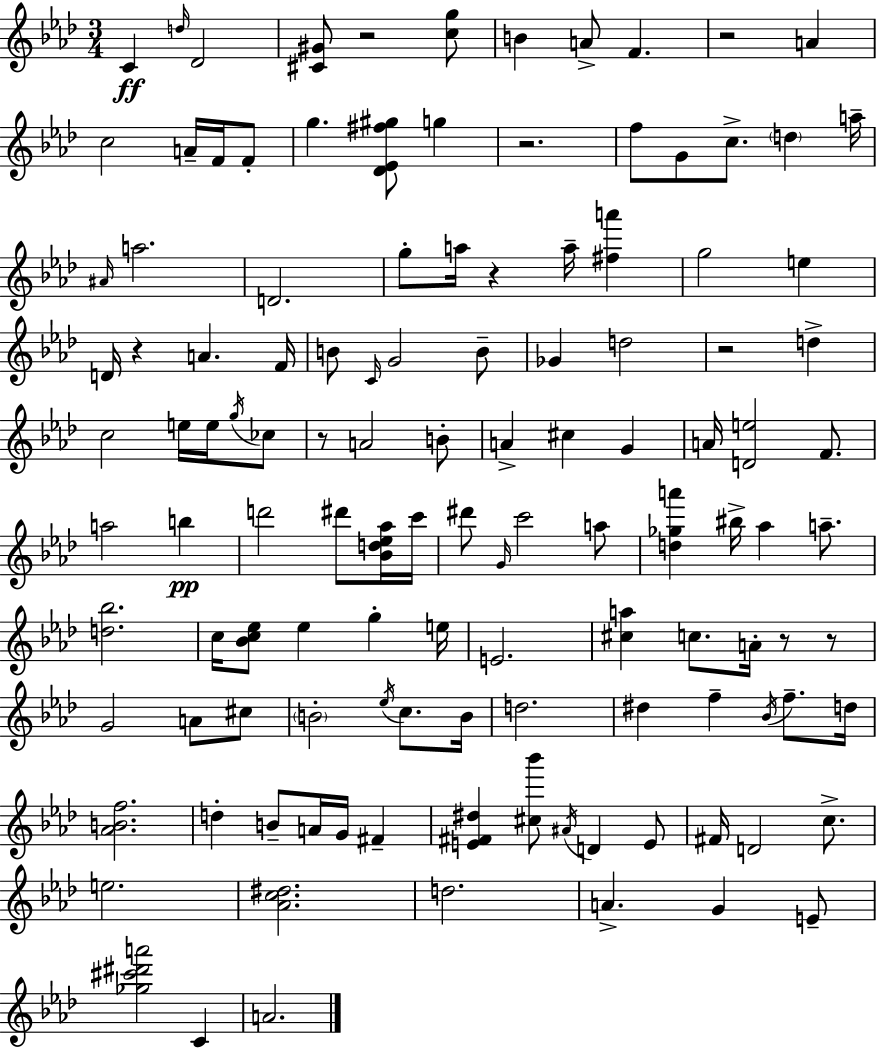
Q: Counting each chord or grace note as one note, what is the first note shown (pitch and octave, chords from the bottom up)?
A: C4